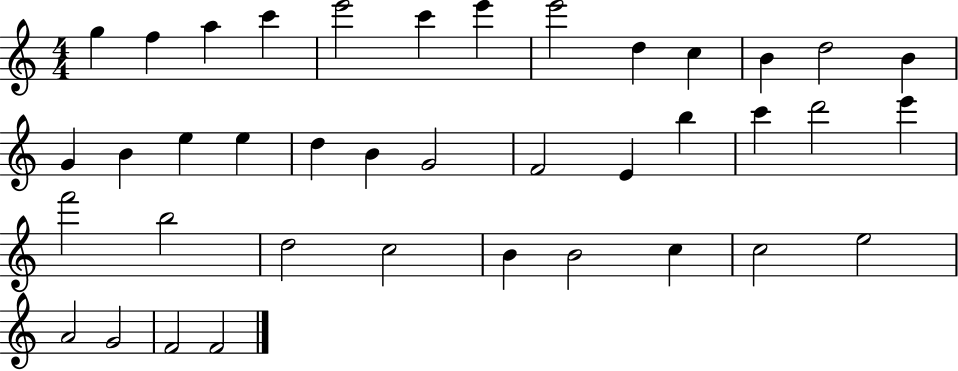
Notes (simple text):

G5/q F5/q A5/q C6/q E6/h C6/q E6/q E6/h D5/q C5/q B4/q D5/h B4/q G4/q B4/q E5/q E5/q D5/q B4/q G4/h F4/h E4/q B5/q C6/q D6/h E6/q F6/h B5/h D5/h C5/h B4/q B4/h C5/q C5/h E5/h A4/h G4/h F4/h F4/h